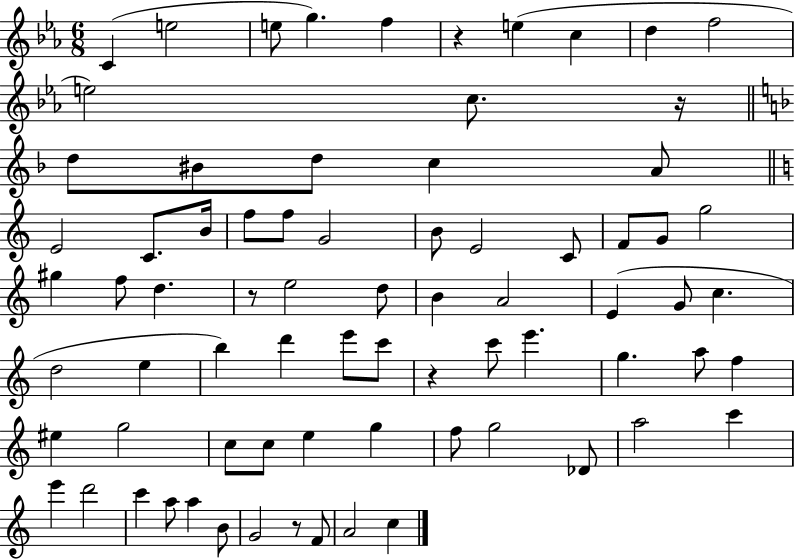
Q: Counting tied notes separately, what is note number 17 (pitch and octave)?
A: E4